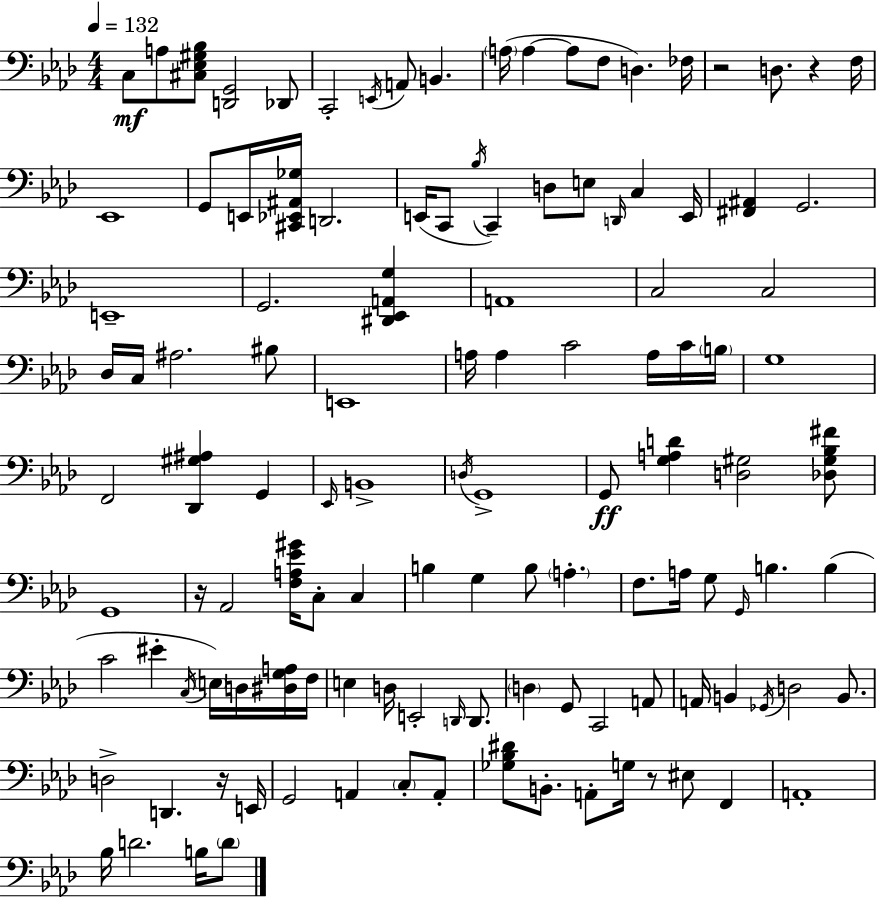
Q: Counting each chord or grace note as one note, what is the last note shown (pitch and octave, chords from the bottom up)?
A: D4